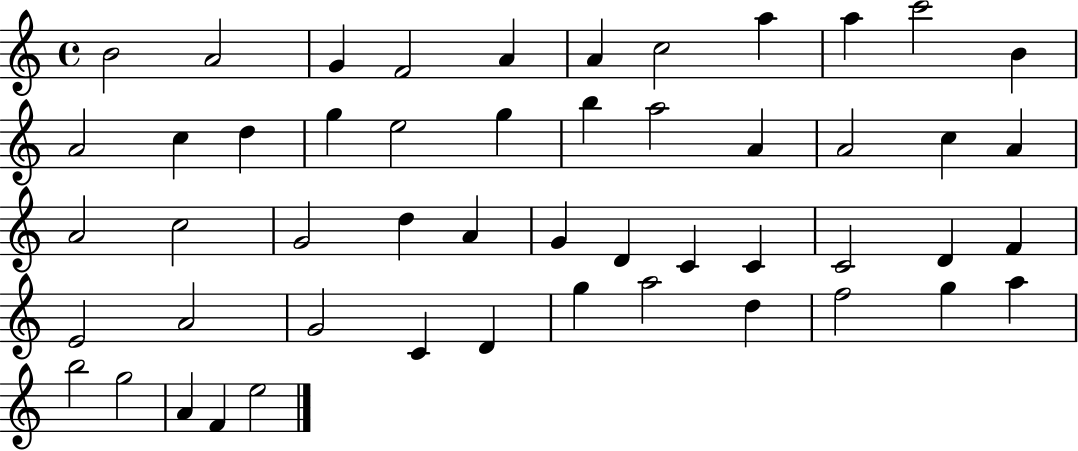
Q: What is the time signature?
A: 4/4